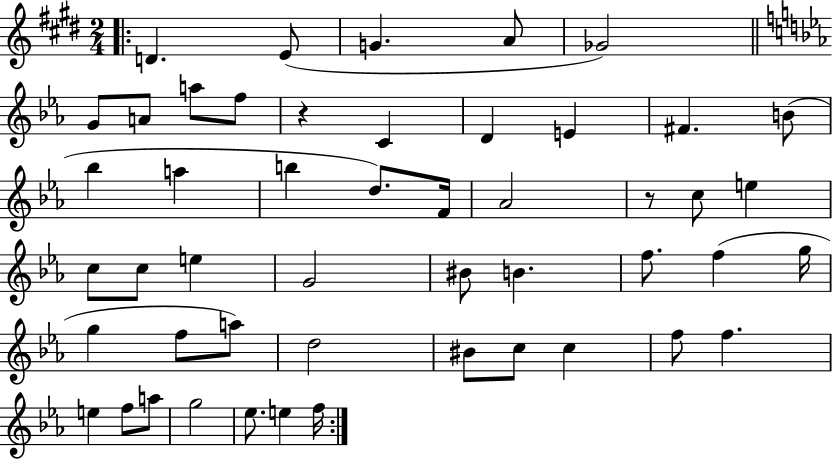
X:1
T:
M:2/4
L:1/8
K:E
|: =D3 (E | =G3 A | _G4) ||
K:Cm
G =A =a f | z2 C2 | D2 =E2 | ^F3 (=B |
b2 =a2 | =b2 d3/2) F/2 | A4 | z c =e2 |
c c =e2 | G4 | ^B =B3 | f3/2 (f2 g/2 |
g2 f =a) | d4 | ^B c c2 | f f3 |
=e2 f =a | g4 | e3/2 =e2 f/2 :|